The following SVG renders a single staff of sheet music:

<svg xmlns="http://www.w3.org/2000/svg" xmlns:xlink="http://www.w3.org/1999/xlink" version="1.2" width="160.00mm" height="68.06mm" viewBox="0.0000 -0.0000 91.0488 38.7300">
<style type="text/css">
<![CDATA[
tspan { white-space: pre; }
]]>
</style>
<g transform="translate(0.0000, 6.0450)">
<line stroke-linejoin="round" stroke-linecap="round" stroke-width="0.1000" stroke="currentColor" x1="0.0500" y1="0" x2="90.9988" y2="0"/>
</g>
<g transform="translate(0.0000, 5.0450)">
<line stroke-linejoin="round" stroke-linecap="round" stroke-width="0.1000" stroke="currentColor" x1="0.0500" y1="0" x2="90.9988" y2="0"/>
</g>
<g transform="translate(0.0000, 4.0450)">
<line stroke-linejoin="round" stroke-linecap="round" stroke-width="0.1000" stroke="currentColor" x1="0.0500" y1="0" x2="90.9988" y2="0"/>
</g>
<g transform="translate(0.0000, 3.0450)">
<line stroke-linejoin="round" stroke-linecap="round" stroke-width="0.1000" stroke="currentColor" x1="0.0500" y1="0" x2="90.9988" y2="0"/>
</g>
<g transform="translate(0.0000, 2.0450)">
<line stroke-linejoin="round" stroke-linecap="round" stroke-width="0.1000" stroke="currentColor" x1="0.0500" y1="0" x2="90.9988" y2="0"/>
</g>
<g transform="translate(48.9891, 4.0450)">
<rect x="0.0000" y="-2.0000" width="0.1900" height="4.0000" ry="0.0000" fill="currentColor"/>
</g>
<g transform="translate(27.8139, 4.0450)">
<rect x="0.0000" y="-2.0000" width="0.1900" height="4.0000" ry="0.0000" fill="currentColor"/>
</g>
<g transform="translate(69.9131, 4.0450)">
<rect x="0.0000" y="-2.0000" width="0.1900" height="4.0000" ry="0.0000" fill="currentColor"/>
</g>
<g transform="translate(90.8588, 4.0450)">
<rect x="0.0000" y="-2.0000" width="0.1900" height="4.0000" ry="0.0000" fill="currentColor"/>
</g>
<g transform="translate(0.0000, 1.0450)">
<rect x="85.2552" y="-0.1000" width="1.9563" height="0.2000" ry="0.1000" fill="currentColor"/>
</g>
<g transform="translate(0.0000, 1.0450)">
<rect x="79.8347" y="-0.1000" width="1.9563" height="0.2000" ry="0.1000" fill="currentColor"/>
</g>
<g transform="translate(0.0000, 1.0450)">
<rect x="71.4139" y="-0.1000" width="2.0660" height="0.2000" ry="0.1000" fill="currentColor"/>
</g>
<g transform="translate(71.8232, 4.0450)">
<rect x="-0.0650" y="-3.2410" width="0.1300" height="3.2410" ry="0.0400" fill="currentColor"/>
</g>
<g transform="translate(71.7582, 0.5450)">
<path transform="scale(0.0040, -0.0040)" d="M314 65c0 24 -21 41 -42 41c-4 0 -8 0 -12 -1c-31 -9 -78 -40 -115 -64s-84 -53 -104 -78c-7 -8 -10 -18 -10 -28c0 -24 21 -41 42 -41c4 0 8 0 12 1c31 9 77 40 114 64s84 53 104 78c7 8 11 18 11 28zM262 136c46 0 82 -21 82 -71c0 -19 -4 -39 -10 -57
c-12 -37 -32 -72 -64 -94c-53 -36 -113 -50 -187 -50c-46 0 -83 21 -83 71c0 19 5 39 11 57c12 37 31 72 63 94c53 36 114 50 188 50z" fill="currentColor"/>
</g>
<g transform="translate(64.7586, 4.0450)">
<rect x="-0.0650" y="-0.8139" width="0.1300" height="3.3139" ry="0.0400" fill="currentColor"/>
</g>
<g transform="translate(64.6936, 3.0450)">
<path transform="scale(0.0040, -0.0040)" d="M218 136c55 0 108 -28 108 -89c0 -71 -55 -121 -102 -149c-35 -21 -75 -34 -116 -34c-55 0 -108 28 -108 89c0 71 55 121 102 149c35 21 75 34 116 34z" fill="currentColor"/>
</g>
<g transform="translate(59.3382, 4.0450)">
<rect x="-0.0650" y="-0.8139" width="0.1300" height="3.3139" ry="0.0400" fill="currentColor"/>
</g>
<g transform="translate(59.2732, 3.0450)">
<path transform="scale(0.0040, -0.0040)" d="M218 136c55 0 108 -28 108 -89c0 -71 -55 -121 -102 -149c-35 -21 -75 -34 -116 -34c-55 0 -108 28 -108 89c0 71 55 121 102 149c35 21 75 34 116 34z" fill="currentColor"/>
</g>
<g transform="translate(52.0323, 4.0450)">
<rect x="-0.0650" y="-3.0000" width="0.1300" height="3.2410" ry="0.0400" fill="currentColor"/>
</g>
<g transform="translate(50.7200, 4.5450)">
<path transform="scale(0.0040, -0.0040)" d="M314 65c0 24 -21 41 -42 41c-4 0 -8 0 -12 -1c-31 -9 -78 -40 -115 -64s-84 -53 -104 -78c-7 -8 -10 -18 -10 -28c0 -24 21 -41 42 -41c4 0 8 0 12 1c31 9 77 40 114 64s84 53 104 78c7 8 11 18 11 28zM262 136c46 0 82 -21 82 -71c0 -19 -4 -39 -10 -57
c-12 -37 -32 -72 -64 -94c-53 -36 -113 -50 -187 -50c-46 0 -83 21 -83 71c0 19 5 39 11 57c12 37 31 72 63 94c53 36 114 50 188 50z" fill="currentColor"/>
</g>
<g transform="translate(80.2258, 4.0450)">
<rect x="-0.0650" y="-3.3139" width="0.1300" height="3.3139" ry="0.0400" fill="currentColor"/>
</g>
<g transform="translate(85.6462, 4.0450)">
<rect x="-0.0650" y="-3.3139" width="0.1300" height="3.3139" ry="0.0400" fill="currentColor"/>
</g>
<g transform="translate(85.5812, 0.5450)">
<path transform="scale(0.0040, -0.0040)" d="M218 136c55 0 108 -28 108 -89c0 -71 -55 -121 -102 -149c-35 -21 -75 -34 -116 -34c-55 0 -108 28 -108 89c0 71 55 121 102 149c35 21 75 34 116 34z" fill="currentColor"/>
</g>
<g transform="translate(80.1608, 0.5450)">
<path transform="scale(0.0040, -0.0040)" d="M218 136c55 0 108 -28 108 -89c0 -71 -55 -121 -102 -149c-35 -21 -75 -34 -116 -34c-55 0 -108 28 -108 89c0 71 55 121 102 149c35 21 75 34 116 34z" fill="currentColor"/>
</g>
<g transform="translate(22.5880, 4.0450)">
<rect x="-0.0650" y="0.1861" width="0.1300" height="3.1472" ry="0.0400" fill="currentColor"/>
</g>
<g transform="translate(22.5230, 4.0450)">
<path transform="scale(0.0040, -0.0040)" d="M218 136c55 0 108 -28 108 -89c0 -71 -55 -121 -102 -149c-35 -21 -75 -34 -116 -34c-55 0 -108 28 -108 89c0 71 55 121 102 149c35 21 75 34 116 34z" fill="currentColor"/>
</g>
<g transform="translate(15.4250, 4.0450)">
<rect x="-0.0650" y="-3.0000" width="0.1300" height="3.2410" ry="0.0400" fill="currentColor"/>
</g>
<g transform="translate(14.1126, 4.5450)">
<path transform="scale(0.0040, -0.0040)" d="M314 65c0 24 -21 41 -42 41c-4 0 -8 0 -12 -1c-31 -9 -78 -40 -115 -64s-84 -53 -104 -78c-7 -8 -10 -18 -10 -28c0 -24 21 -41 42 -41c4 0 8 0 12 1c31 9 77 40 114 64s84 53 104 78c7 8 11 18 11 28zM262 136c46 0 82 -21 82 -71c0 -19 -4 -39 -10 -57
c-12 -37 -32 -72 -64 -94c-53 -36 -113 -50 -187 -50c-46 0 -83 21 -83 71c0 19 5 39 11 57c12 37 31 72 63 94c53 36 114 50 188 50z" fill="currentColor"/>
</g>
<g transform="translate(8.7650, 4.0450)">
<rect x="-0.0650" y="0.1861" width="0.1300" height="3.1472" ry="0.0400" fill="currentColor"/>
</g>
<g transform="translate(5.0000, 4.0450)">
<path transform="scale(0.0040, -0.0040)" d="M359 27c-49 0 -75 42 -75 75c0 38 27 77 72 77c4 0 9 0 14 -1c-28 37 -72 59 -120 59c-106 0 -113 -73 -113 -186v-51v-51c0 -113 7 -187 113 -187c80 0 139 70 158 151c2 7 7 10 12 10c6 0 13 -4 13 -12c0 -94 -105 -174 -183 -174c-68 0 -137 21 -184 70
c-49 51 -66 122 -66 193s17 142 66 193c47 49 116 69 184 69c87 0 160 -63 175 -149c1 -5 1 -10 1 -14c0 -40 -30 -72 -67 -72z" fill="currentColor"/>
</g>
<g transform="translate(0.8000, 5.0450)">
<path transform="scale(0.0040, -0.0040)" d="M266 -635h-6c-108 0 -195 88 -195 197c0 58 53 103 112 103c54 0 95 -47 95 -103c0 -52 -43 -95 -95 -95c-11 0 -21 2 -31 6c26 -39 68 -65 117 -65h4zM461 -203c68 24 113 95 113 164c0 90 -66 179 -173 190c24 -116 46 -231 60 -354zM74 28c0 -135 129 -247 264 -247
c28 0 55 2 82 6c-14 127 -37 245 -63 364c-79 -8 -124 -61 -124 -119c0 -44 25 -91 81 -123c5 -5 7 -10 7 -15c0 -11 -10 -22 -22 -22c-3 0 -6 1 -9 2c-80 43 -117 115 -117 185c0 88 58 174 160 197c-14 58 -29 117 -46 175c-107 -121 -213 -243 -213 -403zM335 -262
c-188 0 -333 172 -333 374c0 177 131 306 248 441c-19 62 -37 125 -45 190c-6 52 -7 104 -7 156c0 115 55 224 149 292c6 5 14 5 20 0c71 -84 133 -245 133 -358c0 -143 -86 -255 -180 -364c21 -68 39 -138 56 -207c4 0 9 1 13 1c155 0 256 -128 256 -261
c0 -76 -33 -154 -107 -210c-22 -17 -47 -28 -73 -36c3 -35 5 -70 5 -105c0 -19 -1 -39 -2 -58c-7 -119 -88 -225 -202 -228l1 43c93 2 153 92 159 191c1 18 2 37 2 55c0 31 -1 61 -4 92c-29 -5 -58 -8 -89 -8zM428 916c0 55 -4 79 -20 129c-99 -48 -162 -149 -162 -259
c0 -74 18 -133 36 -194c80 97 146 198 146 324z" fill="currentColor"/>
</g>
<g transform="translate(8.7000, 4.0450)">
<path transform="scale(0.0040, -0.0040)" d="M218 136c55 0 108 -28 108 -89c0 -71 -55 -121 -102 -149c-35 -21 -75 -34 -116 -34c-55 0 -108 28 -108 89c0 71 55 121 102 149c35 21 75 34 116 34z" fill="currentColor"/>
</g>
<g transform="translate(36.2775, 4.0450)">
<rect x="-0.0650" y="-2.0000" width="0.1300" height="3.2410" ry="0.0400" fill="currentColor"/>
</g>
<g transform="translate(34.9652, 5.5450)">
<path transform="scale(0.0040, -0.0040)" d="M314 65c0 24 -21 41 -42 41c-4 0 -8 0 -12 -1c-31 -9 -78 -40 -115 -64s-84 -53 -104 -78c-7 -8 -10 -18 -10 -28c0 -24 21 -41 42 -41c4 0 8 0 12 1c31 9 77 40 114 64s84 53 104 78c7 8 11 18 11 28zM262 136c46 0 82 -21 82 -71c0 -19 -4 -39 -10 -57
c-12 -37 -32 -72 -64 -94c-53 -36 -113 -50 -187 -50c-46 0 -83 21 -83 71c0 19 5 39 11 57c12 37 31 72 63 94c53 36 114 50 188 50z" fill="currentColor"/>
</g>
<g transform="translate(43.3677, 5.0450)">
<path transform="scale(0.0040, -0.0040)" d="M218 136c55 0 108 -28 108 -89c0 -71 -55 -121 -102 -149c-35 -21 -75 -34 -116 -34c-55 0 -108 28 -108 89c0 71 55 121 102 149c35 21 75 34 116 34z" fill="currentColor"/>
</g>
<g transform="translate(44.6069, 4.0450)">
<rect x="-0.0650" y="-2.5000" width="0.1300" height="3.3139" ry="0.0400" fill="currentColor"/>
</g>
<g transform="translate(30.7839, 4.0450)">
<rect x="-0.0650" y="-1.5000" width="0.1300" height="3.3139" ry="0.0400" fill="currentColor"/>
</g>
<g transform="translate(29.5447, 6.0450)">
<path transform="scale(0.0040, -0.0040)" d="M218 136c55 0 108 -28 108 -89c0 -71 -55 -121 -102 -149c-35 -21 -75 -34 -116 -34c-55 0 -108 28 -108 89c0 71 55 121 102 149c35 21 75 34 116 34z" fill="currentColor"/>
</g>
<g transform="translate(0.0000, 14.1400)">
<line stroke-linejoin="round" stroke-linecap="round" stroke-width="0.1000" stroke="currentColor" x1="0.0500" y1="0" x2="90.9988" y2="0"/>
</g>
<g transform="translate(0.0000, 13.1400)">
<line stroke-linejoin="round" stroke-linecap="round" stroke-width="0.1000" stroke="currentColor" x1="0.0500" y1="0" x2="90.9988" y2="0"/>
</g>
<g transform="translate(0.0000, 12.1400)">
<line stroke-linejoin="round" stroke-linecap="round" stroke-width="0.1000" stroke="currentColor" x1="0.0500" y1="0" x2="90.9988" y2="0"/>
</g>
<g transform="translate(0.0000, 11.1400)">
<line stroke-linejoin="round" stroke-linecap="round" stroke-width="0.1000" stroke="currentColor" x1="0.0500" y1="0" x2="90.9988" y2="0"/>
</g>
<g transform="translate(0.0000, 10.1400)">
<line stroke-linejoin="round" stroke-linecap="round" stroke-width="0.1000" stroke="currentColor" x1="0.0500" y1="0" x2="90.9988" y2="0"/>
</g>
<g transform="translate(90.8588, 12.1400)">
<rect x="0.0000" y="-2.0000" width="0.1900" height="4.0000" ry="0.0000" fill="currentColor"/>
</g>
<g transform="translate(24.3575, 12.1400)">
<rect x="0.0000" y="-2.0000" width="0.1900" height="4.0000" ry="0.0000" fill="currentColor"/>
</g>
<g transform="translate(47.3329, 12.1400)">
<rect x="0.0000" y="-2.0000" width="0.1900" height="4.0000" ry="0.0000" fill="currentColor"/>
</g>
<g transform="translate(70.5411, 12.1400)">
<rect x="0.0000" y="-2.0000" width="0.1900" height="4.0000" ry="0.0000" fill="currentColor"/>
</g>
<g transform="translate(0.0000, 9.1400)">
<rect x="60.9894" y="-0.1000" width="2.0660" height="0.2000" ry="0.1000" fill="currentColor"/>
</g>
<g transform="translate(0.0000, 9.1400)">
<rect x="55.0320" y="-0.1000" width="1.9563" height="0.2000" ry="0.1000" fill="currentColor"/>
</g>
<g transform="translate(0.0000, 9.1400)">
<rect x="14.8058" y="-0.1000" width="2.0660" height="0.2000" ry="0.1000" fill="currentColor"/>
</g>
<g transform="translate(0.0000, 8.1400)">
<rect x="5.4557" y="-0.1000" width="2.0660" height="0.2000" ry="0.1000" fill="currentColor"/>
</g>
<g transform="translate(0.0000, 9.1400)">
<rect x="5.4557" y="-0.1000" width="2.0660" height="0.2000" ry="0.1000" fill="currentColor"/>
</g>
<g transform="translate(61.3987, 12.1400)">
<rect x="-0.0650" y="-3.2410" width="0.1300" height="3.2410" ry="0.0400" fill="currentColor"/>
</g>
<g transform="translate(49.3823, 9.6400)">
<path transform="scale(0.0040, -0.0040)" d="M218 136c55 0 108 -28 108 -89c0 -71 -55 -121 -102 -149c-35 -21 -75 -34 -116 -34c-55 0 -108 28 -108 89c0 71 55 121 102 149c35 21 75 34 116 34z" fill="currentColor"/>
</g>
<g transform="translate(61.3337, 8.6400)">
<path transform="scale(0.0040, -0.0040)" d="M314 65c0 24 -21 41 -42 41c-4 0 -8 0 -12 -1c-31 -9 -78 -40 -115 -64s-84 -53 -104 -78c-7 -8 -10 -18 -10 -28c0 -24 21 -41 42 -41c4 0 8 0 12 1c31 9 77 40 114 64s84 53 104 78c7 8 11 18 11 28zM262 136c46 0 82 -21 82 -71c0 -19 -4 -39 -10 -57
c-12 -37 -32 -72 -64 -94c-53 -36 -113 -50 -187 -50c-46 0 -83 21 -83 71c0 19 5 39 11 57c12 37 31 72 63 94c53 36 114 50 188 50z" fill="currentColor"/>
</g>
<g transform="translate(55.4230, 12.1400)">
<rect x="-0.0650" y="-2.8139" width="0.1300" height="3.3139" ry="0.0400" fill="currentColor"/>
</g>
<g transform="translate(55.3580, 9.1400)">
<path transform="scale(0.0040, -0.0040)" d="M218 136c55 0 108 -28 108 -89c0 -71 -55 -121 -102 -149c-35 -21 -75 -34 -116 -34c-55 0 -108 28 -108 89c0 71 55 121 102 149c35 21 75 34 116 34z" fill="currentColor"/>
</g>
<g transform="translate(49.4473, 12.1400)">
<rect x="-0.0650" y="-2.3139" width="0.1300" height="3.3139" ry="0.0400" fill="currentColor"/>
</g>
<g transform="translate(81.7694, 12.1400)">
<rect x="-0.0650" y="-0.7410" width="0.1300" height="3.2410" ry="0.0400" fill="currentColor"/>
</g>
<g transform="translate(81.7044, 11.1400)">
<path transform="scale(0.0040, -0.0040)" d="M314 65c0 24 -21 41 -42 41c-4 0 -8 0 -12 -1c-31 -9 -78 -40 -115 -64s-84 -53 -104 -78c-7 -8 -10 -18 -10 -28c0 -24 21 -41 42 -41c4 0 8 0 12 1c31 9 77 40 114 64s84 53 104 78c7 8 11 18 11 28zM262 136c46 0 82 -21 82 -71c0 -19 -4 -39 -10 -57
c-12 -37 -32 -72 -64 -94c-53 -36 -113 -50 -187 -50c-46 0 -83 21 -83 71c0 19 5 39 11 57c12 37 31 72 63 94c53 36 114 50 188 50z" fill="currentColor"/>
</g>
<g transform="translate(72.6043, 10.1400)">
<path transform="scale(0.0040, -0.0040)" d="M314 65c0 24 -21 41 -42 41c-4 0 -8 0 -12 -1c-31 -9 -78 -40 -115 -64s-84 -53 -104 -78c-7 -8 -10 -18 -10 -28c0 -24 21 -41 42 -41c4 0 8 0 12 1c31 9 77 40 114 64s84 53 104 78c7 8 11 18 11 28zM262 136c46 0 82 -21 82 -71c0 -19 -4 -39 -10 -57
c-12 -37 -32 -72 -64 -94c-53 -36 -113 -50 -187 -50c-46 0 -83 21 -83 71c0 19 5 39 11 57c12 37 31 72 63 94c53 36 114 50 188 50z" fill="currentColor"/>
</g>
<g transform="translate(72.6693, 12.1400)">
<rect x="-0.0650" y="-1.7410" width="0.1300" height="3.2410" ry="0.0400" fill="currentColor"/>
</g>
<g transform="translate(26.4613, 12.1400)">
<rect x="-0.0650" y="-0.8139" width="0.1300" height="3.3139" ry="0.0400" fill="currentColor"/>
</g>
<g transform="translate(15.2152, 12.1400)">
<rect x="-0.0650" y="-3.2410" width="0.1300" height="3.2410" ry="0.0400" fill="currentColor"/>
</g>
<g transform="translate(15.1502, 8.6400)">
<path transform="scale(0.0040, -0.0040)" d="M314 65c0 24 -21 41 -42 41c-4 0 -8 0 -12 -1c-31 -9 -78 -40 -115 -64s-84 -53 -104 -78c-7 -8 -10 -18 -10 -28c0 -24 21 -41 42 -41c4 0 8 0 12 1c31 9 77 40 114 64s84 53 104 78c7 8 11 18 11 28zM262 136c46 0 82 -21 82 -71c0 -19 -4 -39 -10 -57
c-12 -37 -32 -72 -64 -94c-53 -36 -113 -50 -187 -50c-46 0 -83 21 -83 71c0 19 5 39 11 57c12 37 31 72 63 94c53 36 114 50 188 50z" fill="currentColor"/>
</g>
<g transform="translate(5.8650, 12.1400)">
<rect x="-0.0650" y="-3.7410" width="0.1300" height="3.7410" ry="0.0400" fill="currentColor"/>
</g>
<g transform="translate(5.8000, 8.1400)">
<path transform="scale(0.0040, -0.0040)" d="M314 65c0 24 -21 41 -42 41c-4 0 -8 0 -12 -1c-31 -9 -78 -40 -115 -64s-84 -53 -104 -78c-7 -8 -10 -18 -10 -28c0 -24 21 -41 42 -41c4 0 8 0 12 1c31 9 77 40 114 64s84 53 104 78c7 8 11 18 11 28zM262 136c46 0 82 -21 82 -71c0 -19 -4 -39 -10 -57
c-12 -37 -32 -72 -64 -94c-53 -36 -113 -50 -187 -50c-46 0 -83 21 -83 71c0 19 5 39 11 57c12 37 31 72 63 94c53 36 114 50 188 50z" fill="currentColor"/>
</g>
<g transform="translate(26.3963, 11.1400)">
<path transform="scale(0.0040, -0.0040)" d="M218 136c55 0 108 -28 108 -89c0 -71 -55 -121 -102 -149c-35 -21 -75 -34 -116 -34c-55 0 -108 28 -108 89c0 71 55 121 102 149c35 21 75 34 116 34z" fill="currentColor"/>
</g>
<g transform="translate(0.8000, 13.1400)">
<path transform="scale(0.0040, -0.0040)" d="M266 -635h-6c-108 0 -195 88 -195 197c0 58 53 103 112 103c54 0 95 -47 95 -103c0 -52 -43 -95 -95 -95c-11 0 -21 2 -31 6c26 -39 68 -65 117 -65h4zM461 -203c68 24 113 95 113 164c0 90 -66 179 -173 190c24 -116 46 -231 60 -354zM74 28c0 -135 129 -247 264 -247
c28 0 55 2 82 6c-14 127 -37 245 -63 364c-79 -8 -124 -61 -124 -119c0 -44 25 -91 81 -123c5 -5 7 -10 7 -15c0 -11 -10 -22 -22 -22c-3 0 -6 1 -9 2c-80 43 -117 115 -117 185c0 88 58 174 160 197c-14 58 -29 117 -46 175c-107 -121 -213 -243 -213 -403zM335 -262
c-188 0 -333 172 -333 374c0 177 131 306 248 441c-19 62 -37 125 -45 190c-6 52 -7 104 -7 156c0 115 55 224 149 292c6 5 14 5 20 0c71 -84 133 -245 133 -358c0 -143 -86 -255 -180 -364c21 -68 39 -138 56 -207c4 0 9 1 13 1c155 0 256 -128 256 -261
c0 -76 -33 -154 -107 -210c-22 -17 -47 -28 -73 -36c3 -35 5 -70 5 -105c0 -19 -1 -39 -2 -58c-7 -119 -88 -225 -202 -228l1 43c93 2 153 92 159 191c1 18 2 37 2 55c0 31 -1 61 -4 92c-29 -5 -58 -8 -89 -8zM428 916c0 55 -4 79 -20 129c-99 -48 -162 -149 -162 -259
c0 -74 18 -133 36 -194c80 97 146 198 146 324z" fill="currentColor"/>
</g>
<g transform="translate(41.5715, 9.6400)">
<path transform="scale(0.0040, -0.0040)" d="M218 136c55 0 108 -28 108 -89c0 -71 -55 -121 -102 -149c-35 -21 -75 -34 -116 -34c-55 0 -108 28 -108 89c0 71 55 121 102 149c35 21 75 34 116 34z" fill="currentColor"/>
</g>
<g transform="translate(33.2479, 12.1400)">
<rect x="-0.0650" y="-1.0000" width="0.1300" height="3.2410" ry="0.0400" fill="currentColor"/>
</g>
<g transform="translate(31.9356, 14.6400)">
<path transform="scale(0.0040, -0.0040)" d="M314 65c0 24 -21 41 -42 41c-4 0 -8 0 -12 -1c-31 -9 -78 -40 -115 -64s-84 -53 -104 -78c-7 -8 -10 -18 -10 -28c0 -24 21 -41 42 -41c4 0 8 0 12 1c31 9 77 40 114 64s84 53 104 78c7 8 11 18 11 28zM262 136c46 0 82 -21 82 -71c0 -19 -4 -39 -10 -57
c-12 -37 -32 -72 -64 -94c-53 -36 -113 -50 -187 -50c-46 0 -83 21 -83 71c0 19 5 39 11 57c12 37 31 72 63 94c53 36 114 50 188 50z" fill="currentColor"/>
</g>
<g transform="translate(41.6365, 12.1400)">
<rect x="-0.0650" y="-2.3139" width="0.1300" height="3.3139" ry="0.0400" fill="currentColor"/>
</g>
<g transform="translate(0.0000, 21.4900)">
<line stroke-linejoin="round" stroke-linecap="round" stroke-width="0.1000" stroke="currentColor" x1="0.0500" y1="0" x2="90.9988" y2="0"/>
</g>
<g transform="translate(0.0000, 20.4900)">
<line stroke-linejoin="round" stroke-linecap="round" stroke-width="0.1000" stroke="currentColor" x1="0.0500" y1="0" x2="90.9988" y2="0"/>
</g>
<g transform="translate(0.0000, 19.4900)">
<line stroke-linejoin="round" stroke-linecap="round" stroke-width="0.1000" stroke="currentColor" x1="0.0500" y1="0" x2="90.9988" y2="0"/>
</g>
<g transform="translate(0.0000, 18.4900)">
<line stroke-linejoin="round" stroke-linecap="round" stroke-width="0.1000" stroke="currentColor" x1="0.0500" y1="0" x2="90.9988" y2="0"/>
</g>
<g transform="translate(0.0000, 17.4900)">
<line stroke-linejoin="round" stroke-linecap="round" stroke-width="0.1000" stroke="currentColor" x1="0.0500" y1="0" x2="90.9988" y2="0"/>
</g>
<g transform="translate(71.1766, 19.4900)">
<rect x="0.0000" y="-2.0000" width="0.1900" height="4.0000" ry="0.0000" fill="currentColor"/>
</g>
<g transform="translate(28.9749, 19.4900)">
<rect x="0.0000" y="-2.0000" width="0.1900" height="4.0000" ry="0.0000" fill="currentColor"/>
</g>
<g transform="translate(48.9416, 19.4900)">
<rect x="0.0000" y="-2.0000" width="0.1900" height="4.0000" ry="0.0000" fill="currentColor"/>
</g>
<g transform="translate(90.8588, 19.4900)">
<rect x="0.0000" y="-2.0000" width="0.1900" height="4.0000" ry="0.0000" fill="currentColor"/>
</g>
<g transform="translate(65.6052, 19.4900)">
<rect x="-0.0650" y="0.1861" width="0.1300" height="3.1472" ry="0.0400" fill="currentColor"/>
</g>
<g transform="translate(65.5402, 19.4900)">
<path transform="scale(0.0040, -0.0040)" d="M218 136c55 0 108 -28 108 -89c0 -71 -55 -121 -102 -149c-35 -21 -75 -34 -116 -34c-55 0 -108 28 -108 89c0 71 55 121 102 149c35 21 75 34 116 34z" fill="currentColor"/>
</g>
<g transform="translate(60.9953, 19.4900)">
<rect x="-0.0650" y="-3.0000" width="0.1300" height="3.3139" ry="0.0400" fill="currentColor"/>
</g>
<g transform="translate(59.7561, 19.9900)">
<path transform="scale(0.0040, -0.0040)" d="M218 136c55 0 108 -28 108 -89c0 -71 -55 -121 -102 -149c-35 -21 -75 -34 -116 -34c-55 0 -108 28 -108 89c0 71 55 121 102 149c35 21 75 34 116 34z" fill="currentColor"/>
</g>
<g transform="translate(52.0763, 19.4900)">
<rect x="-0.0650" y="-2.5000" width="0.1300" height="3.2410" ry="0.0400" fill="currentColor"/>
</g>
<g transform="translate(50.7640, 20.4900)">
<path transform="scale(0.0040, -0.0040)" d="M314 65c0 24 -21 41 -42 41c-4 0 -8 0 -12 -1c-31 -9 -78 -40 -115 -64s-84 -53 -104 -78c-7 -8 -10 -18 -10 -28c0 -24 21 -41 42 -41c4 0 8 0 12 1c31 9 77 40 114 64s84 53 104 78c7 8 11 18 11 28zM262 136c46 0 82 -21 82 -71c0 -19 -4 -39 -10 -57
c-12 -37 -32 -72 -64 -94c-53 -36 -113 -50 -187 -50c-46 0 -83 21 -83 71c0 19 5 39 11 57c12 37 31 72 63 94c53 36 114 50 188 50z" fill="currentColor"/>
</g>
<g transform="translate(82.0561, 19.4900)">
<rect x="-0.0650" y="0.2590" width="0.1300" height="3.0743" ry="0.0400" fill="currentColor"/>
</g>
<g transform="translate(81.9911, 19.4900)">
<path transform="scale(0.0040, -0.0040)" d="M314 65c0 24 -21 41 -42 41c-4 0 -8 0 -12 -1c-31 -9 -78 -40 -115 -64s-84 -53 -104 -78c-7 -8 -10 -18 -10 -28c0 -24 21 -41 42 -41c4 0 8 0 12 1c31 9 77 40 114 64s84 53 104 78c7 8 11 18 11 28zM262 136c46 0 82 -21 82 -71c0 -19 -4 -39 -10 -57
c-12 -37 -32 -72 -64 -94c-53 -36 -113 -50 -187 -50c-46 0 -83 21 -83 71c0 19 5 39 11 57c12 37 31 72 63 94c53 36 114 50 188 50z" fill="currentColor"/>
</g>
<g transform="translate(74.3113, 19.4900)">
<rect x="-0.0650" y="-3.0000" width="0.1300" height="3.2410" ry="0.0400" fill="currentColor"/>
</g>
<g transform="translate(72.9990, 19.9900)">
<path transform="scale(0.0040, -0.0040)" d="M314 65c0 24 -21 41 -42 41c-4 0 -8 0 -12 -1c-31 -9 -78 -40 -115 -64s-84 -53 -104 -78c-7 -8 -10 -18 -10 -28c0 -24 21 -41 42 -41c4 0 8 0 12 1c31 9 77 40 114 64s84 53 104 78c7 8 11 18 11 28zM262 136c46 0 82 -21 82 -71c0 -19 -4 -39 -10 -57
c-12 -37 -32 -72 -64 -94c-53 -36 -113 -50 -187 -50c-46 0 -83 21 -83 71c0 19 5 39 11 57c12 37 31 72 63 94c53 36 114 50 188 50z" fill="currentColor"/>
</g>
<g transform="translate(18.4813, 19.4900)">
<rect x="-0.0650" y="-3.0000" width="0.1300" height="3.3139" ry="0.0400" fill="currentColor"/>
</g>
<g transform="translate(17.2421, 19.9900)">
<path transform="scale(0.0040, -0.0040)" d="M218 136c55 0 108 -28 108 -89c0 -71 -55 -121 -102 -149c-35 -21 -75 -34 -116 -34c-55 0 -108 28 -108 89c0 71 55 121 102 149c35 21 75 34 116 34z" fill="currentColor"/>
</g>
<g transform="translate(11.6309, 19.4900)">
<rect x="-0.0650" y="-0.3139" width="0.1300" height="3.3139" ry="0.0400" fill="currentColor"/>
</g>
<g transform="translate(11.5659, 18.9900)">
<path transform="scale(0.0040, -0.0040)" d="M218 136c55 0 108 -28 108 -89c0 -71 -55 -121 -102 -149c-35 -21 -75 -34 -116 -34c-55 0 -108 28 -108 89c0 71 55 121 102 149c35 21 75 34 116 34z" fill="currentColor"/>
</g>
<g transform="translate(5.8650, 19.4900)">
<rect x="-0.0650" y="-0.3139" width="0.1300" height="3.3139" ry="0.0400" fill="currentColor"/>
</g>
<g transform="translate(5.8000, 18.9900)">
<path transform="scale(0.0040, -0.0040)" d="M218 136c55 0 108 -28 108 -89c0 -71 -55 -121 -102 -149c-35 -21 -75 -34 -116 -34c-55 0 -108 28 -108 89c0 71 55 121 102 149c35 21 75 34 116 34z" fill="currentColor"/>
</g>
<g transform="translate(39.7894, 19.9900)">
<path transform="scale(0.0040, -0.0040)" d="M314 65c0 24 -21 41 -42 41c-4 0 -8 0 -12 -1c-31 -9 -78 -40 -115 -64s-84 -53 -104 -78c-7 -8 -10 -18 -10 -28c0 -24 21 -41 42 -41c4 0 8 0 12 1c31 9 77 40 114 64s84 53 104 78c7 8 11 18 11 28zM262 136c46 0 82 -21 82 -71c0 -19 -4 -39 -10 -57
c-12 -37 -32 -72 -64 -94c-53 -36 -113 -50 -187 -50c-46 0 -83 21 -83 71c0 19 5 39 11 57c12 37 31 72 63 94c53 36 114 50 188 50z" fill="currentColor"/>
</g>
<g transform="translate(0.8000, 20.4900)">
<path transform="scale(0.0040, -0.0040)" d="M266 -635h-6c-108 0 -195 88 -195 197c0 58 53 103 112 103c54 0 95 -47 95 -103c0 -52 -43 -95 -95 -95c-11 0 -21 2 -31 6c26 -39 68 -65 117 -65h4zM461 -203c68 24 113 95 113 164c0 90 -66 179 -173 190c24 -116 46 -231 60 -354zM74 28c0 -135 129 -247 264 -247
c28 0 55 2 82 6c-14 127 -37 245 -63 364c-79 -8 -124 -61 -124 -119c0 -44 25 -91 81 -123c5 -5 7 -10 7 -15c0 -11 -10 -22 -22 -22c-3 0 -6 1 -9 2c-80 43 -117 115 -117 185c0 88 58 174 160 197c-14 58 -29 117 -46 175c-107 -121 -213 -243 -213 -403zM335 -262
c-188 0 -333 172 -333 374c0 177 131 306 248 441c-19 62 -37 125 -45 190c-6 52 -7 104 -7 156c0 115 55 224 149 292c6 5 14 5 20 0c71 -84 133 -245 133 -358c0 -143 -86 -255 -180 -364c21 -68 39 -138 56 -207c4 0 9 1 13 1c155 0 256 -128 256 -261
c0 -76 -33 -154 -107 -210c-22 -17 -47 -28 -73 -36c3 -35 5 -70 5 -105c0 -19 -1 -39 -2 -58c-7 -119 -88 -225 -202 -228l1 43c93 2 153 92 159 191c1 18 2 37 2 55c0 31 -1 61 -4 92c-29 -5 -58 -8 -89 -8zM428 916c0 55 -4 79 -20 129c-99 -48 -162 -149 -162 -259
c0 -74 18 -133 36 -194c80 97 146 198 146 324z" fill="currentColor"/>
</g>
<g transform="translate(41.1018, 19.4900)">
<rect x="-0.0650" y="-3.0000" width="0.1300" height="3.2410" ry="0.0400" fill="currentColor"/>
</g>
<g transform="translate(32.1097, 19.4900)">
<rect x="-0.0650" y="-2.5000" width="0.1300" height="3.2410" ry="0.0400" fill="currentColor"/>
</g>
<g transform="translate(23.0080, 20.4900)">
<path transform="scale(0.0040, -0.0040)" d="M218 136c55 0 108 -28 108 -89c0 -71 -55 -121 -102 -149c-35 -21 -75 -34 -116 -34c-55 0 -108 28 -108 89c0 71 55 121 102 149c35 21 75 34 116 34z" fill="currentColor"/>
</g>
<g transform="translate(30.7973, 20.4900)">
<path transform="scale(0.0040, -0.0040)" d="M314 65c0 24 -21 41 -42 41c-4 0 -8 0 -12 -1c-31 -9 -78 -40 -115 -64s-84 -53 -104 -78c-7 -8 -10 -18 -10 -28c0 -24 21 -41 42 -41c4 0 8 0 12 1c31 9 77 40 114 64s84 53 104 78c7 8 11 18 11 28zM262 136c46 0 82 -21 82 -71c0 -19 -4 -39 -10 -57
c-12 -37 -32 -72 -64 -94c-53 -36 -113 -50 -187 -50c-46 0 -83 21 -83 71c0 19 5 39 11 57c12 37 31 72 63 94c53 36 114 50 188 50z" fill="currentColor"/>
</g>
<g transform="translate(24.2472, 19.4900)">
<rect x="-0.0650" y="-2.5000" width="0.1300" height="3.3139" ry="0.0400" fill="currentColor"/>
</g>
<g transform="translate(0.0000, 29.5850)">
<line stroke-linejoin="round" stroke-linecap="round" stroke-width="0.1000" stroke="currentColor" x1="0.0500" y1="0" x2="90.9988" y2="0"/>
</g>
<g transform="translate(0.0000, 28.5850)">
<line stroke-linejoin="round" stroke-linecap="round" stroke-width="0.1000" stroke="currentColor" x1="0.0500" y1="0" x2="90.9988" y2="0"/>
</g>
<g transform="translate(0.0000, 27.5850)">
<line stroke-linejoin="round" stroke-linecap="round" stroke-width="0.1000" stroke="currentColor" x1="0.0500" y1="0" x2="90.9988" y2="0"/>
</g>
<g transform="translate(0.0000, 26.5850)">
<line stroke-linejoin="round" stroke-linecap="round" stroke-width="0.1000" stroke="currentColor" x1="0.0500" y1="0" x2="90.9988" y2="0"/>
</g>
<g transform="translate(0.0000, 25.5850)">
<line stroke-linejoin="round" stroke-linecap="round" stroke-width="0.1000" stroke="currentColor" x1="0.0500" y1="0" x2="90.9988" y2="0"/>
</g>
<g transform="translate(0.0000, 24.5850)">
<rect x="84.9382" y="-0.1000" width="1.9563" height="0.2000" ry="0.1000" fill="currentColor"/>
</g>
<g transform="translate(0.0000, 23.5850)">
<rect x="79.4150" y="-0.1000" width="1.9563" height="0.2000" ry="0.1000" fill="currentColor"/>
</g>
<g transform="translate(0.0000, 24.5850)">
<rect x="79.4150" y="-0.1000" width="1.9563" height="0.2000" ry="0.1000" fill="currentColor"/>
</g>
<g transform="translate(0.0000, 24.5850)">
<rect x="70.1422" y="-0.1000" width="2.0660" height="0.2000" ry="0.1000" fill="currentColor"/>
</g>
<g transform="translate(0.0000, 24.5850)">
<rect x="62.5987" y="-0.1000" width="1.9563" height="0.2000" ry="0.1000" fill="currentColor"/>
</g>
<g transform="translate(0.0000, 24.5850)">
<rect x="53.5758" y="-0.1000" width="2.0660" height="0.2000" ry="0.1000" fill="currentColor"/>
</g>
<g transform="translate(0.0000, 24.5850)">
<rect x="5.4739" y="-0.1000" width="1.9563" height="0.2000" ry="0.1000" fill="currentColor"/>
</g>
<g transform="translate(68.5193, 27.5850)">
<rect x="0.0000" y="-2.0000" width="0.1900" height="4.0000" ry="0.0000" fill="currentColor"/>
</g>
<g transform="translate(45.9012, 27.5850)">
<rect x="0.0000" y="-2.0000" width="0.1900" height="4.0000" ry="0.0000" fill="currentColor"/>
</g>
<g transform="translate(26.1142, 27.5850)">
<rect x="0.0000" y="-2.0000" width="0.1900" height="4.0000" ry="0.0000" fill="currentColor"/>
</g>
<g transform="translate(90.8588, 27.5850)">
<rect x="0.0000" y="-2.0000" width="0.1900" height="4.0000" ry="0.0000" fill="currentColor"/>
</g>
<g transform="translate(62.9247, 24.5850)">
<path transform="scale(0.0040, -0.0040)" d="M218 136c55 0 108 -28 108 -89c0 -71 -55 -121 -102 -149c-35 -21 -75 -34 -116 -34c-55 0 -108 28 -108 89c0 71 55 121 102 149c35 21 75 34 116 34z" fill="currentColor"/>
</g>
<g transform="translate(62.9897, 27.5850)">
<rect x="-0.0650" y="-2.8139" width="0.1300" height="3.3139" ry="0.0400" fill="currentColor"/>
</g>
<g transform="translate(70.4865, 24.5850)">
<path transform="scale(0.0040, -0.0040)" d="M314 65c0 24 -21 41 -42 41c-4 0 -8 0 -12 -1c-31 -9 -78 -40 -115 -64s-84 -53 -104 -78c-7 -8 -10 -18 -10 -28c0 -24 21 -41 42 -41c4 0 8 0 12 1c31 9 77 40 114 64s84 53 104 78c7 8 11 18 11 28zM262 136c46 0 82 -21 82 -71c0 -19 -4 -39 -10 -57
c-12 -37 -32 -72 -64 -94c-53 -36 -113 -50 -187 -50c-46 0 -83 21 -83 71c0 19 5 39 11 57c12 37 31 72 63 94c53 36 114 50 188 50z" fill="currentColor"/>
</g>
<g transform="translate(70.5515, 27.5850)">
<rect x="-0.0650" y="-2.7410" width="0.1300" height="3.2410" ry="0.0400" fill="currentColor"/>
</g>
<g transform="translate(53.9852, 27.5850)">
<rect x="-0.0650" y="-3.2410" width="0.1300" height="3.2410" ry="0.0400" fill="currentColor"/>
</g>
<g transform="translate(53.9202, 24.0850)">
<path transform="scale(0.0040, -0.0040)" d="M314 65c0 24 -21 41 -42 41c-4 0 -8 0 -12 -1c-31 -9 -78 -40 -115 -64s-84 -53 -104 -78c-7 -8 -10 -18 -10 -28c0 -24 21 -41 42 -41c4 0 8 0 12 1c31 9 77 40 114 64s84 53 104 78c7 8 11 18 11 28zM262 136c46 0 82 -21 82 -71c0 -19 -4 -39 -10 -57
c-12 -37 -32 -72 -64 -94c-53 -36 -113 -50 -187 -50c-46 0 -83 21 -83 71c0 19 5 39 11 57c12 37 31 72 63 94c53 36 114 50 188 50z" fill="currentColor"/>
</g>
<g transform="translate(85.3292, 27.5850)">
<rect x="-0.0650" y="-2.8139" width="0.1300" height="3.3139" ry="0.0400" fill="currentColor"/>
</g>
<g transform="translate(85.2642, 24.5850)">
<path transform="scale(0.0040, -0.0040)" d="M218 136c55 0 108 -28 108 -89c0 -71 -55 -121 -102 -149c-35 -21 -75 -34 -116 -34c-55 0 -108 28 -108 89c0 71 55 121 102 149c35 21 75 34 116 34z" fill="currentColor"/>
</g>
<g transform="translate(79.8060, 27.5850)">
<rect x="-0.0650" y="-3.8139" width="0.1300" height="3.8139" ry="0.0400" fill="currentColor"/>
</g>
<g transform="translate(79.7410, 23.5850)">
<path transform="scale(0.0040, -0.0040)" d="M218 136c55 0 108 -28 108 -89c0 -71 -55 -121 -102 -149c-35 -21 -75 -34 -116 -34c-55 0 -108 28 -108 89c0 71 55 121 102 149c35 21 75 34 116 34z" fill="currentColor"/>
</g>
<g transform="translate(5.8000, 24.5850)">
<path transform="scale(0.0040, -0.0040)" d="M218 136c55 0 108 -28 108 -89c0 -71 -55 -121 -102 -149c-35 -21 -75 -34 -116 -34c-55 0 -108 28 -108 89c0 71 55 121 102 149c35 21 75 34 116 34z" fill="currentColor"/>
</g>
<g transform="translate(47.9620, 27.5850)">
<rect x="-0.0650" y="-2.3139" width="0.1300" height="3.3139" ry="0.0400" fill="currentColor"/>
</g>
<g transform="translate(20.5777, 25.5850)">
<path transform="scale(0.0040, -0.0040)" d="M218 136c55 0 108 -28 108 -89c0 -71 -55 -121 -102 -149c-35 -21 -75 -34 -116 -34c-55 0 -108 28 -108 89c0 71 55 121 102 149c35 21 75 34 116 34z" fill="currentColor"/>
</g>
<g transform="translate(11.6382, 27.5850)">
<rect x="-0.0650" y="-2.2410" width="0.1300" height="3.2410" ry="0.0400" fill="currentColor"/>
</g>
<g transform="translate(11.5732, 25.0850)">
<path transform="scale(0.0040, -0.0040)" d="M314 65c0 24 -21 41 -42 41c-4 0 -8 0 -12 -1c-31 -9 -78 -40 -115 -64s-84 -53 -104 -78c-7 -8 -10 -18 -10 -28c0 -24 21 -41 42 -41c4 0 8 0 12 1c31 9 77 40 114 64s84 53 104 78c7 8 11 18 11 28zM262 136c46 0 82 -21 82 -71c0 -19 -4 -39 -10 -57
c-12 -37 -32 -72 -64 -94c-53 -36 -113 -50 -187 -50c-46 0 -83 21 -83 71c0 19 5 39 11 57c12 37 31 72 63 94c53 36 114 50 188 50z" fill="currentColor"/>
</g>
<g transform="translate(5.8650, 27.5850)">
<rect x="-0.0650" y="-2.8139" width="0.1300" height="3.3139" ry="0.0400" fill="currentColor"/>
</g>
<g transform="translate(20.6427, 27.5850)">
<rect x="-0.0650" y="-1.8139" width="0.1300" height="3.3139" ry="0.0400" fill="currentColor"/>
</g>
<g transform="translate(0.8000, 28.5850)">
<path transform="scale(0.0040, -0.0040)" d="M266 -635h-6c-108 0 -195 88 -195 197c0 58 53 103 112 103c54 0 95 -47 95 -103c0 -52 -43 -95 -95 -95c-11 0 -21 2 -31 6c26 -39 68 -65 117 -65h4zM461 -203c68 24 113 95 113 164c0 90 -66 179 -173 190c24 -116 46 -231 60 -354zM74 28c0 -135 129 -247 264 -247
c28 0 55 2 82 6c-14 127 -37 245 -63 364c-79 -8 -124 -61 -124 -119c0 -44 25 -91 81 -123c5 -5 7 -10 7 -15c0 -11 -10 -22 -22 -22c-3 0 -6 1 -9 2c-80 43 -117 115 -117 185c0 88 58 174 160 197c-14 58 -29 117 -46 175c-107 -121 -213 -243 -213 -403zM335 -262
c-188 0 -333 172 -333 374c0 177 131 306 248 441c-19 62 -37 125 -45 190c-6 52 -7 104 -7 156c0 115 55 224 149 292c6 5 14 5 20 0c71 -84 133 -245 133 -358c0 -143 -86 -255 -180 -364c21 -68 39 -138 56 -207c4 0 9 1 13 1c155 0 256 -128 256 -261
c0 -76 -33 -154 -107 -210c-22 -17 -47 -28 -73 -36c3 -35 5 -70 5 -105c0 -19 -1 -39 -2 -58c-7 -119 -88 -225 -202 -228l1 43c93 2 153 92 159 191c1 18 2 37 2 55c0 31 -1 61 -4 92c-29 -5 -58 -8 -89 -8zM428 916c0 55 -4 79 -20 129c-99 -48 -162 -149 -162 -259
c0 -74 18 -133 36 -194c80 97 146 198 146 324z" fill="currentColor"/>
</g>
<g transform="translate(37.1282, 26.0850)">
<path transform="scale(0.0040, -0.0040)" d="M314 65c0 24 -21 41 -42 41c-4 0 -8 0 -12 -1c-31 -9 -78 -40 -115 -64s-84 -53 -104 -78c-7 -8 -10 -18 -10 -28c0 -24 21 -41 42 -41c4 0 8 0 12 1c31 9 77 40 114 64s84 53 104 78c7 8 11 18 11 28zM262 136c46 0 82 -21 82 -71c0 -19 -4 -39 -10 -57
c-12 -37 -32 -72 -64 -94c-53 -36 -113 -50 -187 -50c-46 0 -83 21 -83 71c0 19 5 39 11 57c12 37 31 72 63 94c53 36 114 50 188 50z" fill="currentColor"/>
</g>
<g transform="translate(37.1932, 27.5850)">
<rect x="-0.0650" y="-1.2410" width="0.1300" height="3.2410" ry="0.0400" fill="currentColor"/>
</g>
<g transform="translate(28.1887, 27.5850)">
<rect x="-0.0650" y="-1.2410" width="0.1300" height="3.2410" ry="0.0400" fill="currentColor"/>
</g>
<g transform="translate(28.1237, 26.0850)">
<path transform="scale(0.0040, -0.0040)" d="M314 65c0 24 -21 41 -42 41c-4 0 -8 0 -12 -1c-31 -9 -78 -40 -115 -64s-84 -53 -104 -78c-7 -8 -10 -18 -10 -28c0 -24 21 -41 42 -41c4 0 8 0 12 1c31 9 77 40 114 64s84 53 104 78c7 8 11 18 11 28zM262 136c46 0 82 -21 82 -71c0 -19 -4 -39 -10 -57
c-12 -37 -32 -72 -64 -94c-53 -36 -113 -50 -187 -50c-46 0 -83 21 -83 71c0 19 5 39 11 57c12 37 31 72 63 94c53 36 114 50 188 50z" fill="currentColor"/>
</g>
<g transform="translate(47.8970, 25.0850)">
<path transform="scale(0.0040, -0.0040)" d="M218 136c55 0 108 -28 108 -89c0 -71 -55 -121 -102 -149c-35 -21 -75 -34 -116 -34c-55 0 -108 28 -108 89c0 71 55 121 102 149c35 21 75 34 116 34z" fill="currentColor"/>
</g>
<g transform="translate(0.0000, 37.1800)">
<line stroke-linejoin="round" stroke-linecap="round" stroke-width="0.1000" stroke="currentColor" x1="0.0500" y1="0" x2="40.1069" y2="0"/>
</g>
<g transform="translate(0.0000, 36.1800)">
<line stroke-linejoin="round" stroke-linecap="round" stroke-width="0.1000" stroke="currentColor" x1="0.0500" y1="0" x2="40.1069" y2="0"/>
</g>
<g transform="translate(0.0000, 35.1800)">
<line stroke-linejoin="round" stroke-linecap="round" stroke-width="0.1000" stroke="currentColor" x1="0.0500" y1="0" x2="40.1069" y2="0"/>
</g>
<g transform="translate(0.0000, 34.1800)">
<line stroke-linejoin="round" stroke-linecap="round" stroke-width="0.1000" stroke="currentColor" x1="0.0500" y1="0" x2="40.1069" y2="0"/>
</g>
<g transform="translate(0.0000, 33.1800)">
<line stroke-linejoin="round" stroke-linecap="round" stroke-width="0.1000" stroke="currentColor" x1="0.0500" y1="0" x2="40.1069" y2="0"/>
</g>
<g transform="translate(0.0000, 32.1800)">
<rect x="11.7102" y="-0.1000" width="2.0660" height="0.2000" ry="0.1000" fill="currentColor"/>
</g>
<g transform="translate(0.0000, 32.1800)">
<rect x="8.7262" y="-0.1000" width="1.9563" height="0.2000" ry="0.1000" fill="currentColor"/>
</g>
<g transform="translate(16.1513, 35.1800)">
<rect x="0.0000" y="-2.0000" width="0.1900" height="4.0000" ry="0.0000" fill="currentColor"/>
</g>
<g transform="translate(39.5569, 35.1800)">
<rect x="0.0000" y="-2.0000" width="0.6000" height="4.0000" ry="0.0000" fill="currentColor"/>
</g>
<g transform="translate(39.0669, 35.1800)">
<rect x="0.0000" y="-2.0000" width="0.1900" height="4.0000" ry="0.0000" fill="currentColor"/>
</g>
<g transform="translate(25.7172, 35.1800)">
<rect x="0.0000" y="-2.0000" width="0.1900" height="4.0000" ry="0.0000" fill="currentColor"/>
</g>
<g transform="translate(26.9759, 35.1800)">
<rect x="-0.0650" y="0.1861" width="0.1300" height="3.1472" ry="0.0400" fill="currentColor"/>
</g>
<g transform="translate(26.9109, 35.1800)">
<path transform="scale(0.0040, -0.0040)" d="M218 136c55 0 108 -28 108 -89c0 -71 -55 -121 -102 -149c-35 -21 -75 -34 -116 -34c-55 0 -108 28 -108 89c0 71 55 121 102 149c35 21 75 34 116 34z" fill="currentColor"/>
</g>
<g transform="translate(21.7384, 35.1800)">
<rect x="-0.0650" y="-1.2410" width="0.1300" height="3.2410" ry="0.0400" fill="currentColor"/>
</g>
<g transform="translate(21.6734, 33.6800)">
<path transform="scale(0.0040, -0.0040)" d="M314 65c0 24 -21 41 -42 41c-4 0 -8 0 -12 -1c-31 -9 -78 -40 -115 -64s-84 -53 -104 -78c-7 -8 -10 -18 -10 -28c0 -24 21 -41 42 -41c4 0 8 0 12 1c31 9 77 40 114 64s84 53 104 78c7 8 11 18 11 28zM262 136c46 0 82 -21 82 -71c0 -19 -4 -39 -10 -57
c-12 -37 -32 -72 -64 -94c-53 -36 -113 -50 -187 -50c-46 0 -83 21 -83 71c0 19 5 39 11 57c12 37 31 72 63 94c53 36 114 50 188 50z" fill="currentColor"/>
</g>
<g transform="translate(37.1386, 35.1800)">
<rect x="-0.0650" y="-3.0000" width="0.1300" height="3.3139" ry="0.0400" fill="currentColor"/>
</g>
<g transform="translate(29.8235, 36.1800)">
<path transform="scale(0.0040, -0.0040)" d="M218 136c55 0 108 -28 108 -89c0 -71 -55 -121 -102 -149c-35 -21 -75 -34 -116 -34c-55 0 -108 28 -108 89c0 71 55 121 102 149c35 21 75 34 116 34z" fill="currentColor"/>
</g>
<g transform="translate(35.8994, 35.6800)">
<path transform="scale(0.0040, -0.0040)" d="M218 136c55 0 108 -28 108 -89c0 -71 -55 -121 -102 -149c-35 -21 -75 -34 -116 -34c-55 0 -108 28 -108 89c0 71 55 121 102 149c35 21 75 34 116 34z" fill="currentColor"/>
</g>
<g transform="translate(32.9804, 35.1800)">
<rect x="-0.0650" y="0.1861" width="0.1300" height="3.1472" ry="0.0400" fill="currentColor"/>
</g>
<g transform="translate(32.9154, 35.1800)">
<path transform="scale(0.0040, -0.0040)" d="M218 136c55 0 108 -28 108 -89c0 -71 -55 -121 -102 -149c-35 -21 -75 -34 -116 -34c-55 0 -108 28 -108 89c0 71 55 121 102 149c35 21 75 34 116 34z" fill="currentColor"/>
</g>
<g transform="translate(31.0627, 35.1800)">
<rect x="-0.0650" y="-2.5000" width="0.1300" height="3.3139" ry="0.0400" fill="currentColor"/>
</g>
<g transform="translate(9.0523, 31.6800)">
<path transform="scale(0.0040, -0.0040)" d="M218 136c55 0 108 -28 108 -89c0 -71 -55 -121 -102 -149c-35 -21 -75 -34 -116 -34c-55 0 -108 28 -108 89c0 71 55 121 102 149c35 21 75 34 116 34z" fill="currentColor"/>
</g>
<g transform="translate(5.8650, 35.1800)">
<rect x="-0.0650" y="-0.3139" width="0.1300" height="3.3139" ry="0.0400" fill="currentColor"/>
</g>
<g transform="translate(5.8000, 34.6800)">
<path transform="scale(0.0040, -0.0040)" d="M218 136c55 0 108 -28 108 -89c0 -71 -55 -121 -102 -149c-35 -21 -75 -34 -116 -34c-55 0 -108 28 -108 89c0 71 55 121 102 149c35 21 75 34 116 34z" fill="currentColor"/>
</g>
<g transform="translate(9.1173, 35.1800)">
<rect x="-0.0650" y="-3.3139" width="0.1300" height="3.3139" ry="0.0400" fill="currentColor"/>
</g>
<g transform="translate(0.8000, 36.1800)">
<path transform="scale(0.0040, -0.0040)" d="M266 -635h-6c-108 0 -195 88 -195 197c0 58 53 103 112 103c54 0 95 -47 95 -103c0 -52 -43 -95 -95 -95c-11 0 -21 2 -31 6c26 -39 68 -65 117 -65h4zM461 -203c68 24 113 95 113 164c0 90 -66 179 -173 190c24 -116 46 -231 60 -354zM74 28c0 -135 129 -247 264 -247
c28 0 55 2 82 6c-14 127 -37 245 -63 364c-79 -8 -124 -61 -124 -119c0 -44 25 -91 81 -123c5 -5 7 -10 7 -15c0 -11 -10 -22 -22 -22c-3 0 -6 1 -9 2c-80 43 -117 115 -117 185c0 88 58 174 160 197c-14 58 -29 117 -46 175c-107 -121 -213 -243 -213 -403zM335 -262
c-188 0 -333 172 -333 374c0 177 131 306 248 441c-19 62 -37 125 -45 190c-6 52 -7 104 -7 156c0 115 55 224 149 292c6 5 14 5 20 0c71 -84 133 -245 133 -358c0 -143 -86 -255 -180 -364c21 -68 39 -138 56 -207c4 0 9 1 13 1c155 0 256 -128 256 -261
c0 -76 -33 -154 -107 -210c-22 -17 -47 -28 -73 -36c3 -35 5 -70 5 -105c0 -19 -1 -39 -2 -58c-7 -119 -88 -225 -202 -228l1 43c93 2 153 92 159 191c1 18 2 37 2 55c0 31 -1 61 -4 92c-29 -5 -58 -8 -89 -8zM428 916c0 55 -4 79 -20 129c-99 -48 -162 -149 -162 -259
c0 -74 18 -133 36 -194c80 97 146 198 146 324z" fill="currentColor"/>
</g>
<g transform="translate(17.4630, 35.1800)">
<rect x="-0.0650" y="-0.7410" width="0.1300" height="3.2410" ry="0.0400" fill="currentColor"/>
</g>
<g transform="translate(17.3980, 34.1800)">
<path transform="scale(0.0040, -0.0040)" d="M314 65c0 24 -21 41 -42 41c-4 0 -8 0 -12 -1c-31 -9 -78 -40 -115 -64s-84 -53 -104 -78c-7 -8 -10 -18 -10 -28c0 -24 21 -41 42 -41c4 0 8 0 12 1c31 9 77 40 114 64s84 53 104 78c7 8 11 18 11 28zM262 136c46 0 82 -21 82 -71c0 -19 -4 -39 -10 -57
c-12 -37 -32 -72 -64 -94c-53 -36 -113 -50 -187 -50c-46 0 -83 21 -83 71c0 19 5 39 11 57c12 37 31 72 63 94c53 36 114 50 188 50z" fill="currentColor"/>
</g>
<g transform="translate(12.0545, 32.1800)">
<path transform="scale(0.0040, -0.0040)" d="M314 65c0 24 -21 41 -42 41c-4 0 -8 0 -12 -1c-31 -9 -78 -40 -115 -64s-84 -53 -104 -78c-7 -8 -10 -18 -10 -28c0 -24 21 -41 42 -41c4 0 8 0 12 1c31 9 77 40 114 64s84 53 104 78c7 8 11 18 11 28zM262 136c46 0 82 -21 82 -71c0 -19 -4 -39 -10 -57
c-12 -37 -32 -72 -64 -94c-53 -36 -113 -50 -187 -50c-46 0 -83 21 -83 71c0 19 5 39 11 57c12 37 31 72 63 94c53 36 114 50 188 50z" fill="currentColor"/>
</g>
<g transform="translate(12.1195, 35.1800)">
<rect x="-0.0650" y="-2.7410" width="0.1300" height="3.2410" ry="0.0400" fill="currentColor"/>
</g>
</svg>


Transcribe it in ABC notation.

X:1
T:
M:C
L:1/8
K:C
B2 A4 B2 | E2 F4 G2 | A4 d2 d2 | b4 b2 b2 |
c'4 b4 | d2 D4 g2 | g2 a2 b4 | f4 d4 |
c2 c2 A2 G2 | G4 A4 | G4 A2 B2 | A4 B4 |
a2 g4 f2 | e4 e4 | g2 b4 a2 | a4 c'2 a2 |
c2 b2 a4 | d4 e4 | B2 G2 B2 A2 |]